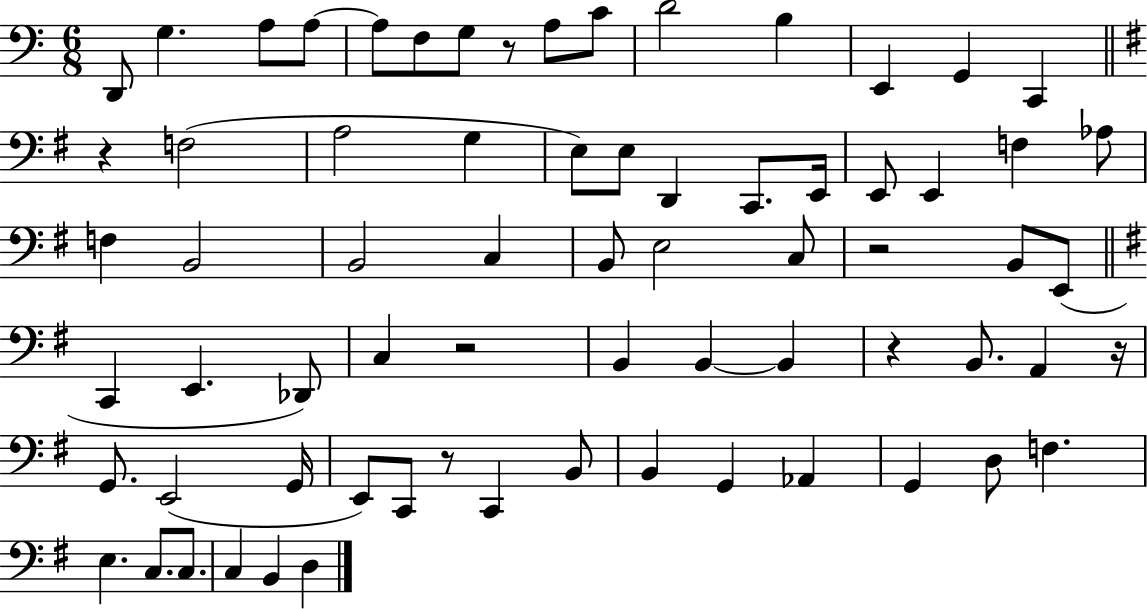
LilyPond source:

{
  \clef bass
  \numericTimeSignature
  \time 6/8
  \key c \major
  d,8 g4. a8 a8~ | a8 f8 g8 r8 a8 c'8 | d'2 b4 | e,4 g,4 c,4 | \break \bar "||" \break \key g \major r4 f2( | a2 g4 | e8) e8 d,4 c,8. e,16 | e,8 e,4 f4 aes8 | \break f4 b,2 | b,2 c4 | b,8 e2 c8 | r2 b,8 e,8( | \break \bar "||" \break \key g \major c,4 e,4. des,8) | c4 r2 | b,4 b,4~ b,4 | r4 b,8. a,4 r16 | \break g,8. e,2( g,16 | e,8) c,8 r8 c,4 b,8 | b,4 g,4 aes,4 | g,4 d8 f4. | \break e4. c8. c8. | c4 b,4 d4 | \bar "|."
}